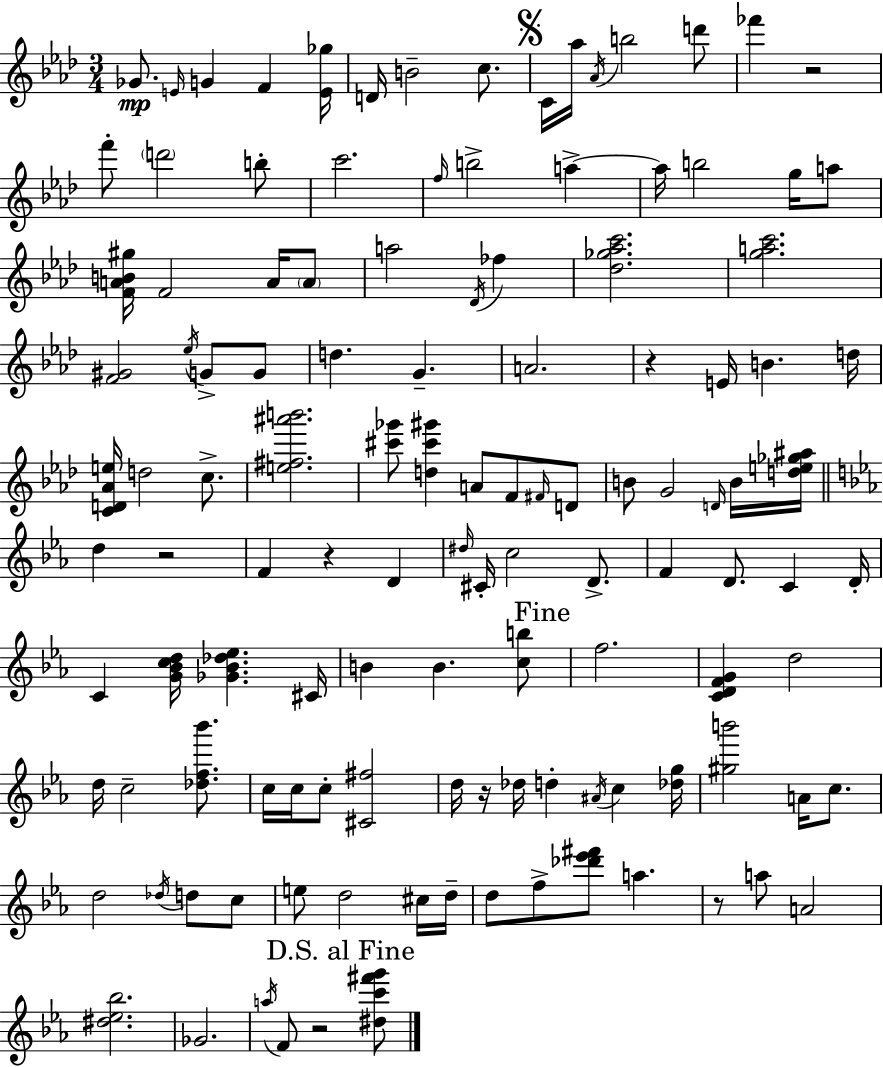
X:1
T:
M:3/4
L:1/8
K:Ab
!mp!_G3/2 {=E/2} =G2 F2 [=E_g]/2 | =D/2 !tenuto!=B4 c3/2 !segno!| C/2 a/2 {/A/2} =b4 =d' | _f'2 z4 |
.f' =d'4 .=b | c'6 | {f/2} !accent!=b4 !accent!=a2- | =a/2 =b4 g/2 =a |
[F=A=B^g]/2 F4 =A/2 =A | =a4 {/D/2} _f2 | [d_gac']6 | [g=ac']6 |
[F^G]4 {/e/2} !accent!=G =G | =d3 !tenuto!G3 | =A6 | z2 =E/2 =B3 =d/2 |
[C=DA=e]/2 =d4 !accent!c3/2 | [=e^f^a'=b']6 | [^c'_g'] [=d^c'^g']2 =A F {^F/2} =D | =B G4 {=D/2} =B/2 [=d=e_g^a]/2 ||
K:Cm
d2 z4 | F2 z2 D2 | {^d/2} .^C/2 =c4 !accent!=D3/2 | F2 D3/2 C2 .D/2 |
C2 [GBcd]/2 [_GB_de]3 ^C/2 | =B2 =B3 [c=b] "^Fine"| f6 | [CDFG]2 d4 |
d/2 !tenuto!c4 [_dfb']3/2 | c/2 c/2 .c [^C^f]4 | d/2 z/2 _d/2 .=d2 {/^A/2} c2 [_dg]/2 | [^g=b']4 =A/2 c3/2 |
d4 {/_d/2} =d c | =e d4 ^c/2 !tenuto!d/2 | d !accent!f [_d'e'^f'] =a3 | z =a =A4 |
[^deb]6 | _G6 | {/=a/2} F z4 [^dc'^f'g'] "^D.S. al Fine"|]